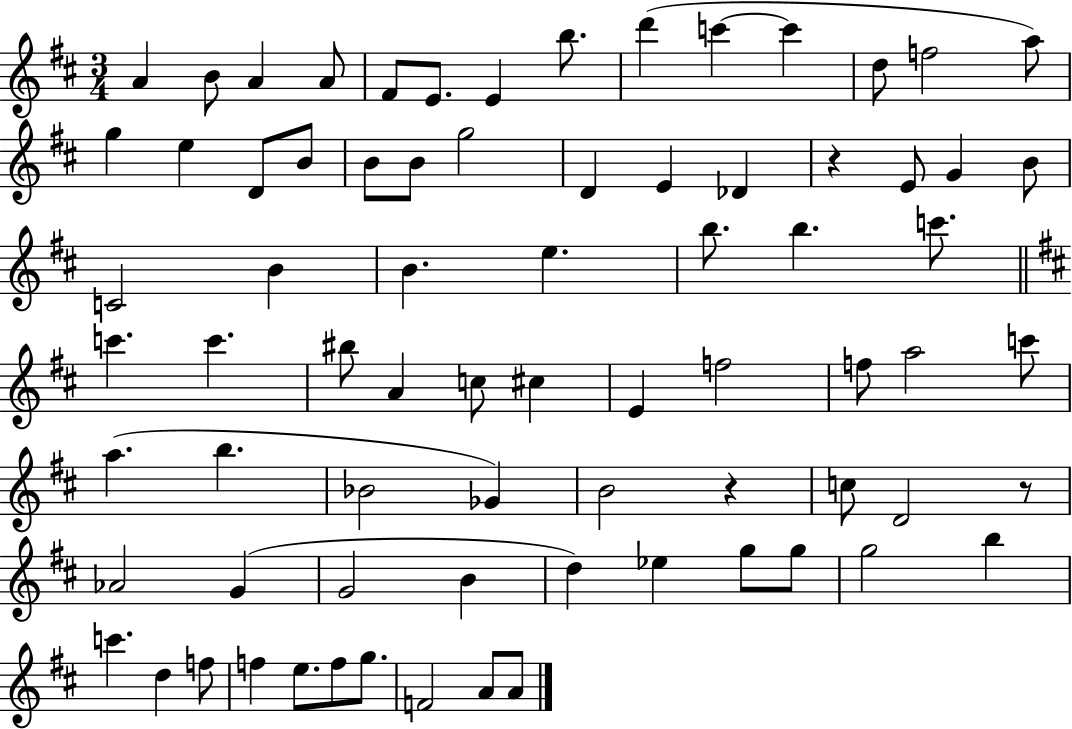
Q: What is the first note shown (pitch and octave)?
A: A4